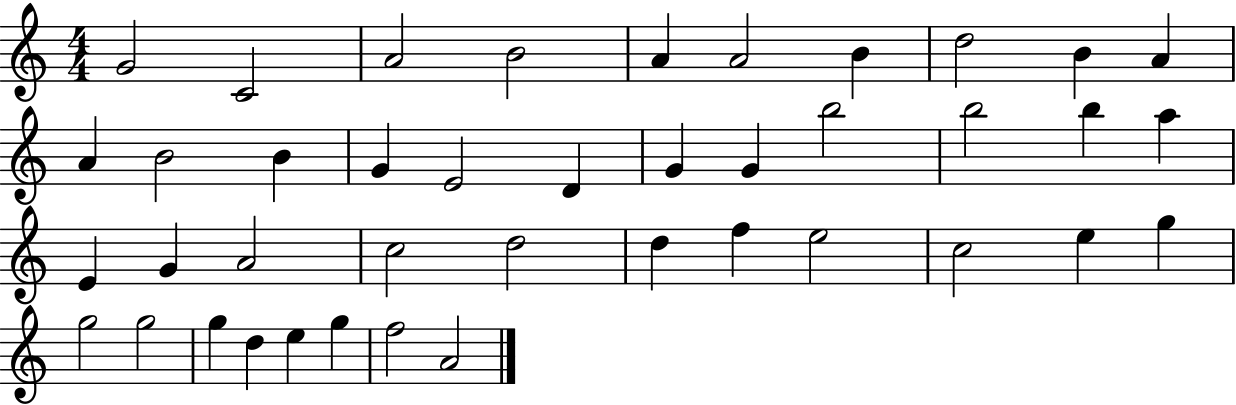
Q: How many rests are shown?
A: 0